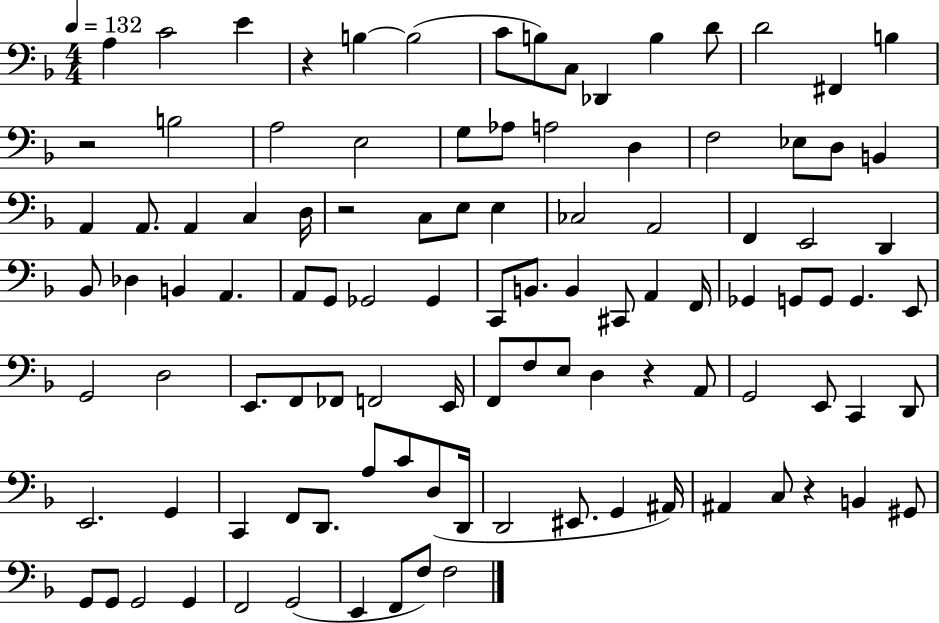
X:1
T:
M:4/4
L:1/8
Q:1/4=132
K:F clef=bass
A,2 C4 E2 | z2 =B,2- (=B,4 | C =B,) C, _D,,2 =B,2 =D | D4 ^F,,2 =B,2 |
z4 =B,4 | A,4 E,4 | G, _A, =A,4 D,2 | F,4 _E, D, =B,,2 |
A,,2 A,,3/2 A,,2 C,2 D,/2 | z4 C, E, E,2 | _C,4 A,,4 | F,,2 E,,4 D,,2 |
B,, _D,2 =B,,2 A,,3 | A,, G,, _G,,4 _G,,2 | C,, =B,,3/2 =B,,2 ^C,, A,,2 F,,/2 | _G,,2 =G,, =G,, =G,,3 E,, |
G,,4 D,4 | E,,3/2 F,, _F,, =F,,4 E,,/2 | F,, F, E, D,2 z2 A,, | G,,4 E,, C,,2 D,, |
E,,6 G,,2 | C,,2 F,, D,,3/2 A, C (D, D,,/2 | D,,4 ^E,,3/2 G,,2 ^A,,/2) | ^A,,2 C, z2 =B,,2 ^G,, |
G,, G,, G,,4 G,,2 | F,,4 (G,,4 | E,,2 F,, F,) F,4 |]